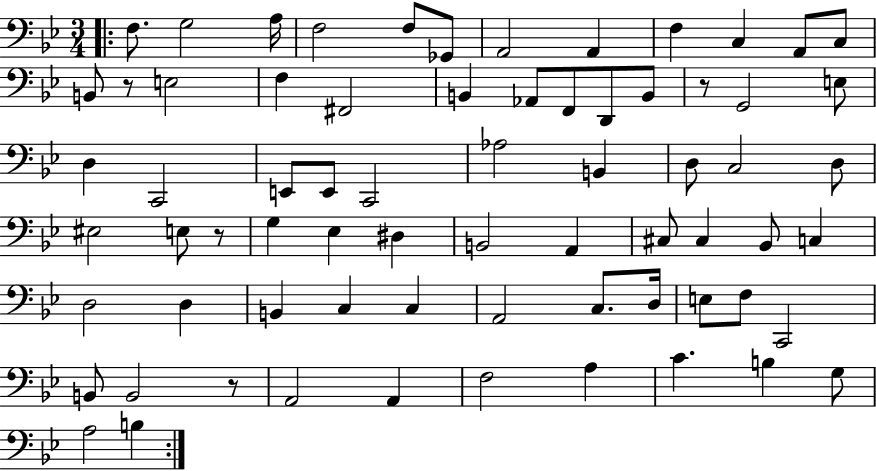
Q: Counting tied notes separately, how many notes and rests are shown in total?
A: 70